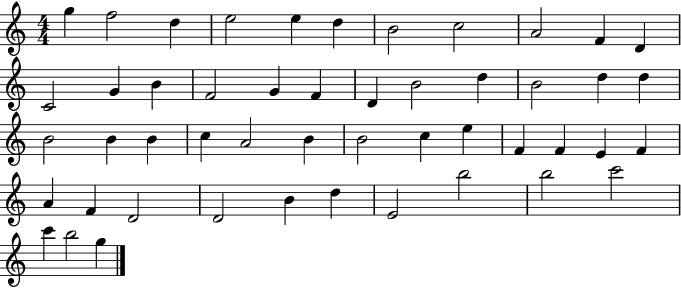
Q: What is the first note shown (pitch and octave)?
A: G5